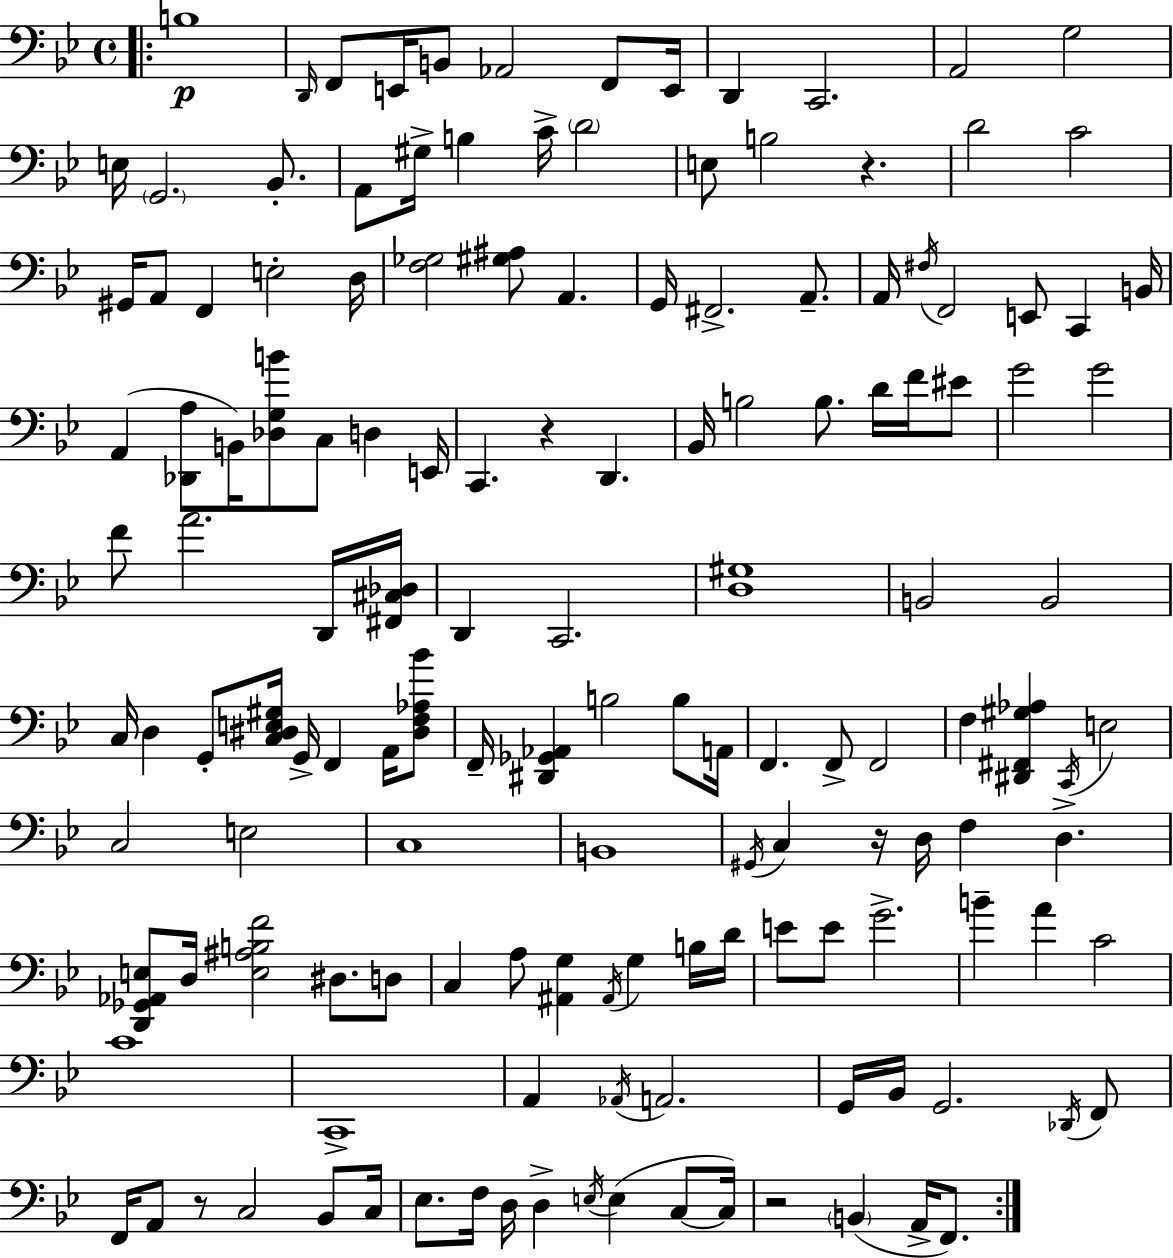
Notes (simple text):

B3/w {D2/s} F2/e E2/s B2/e Ab2/h F2/e E2/s D2/q C2/h. A2/h G3/h E3/s G2/h. Bb2/e. A2/e G#3/s B3/q C4/s D4/h E3/e B3/h R/q. D4/h C4/h G#2/s A2/e F2/q E3/h D3/s [F3,Gb3]/h [G#3,A#3]/e A2/q. G2/s F#2/h. A2/e. A2/s {F#3/s} F2/h E2/e C2/q B2/s A2/q [Db2,A3]/e B2/s [Db3,G3,B4]/e C3/e D3/q E2/s C2/q. R/q D2/q. Bb2/s B3/h B3/e. D4/s F4/s E#4/e G4/h G4/h F4/e A4/h. D2/s [F#2,C#3,Db3]/s D2/q C2/h. [D3,G#3]/w B2/h B2/h C3/s D3/q G2/e [C3,D#3,E3,G#3]/s G2/s F2/q A2/s [D#3,F3,Ab3,Bb4]/e F2/s [D#2,Gb2,Ab2]/q B3/h B3/e A2/s F2/q. F2/e F2/h F3/q [D#2,F#2,G#3,Ab3]/q {C2/s} E3/h C3/h E3/h C3/w B2/w {G#2/s} C3/q R/s D3/s F3/q D3/q. [D2,Gb2,Ab2,E3]/e D3/s [E3,A#3,B3,F4]/h D#3/e. D3/e C3/q A3/e [A#2,G3]/q {A#2/s} G3/q B3/s D4/s E4/e E4/e G4/h. B4/q A4/q C4/h C4/w C2/w A2/q {Ab2/s} A2/h. G2/s Bb2/s G2/h. {Db2/s} F2/e F2/s A2/e R/e C3/h Bb2/e C3/s Eb3/e. F3/s D3/s D3/q {E3/s} E3/q C3/e C3/s R/h B2/q A2/s F2/e.